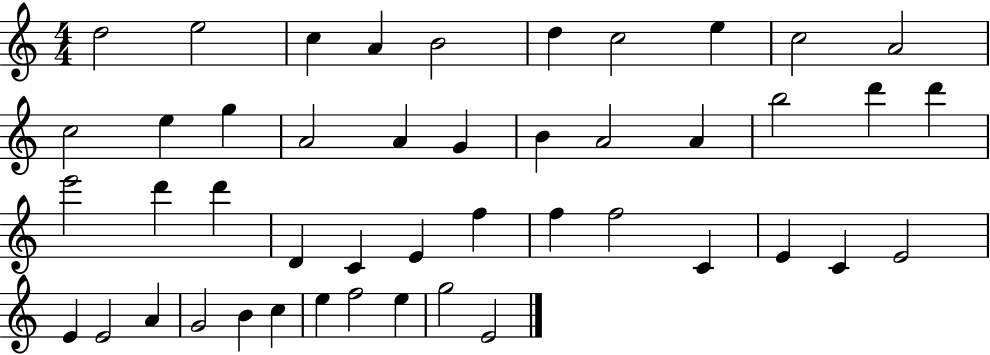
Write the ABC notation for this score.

X:1
T:
M:4/4
L:1/8
K:C
d4 e4 | c2 A2 B4 | d2 c4 e2 | c4 A4 |
c4 e2 g2 | A4 A2 G2 | B2 A4 A2 | b4 d'2 d'2 |
e'4 d'2 d'2 | D2 C2 E2 f2 | f2 f4 C2 | E2 C2 E4 |
E2 E4 A2 | G4 B2 c2 | e2 f4 e2 | g4 E4 |]